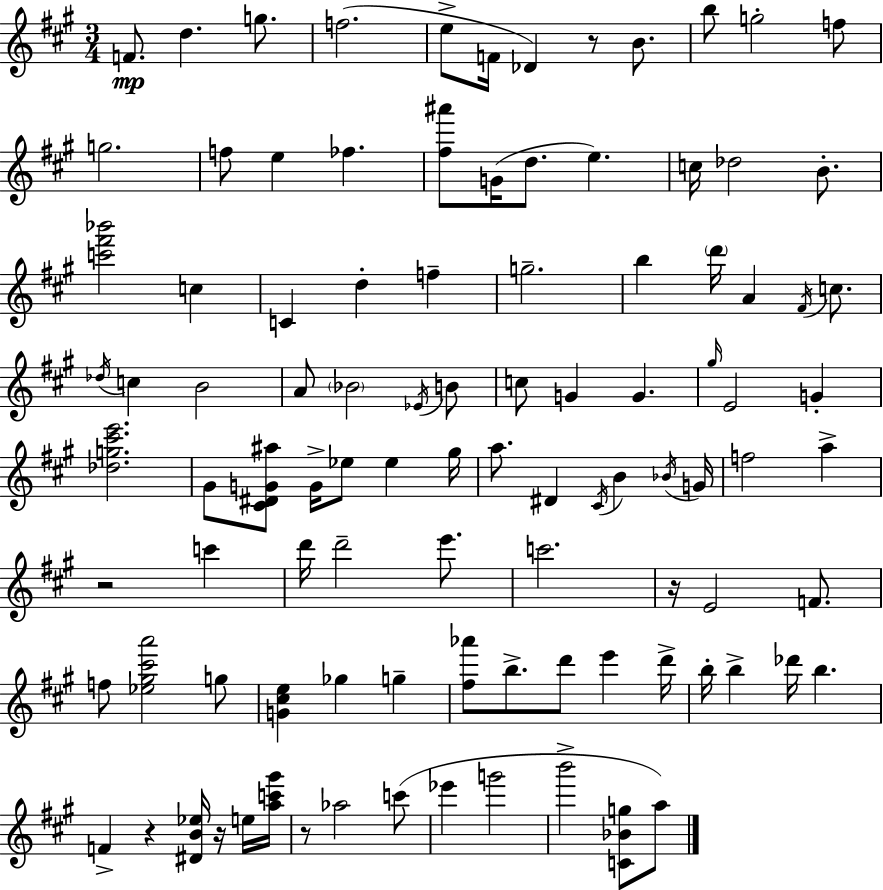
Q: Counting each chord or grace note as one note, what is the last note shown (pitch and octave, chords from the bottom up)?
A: A5